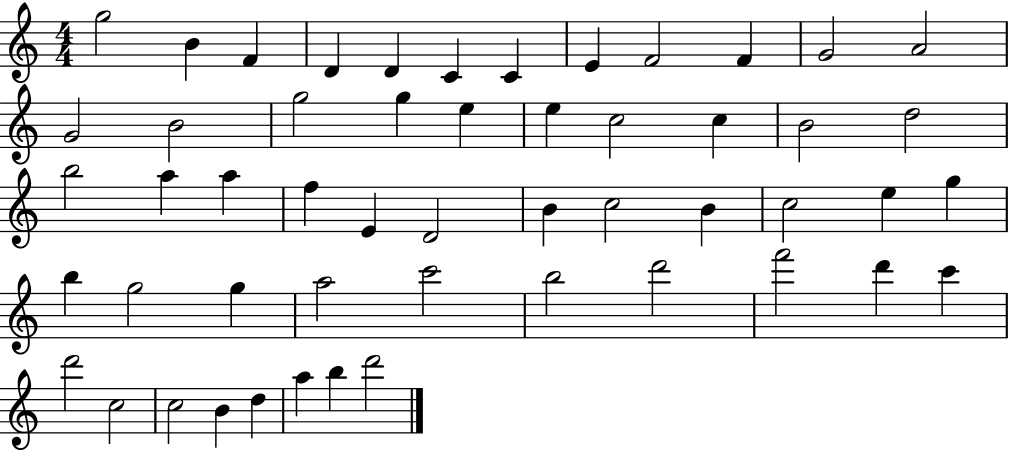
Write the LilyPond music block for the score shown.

{
  \clef treble
  \numericTimeSignature
  \time 4/4
  \key c \major
  g''2 b'4 f'4 | d'4 d'4 c'4 c'4 | e'4 f'2 f'4 | g'2 a'2 | \break g'2 b'2 | g''2 g''4 e''4 | e''4 c''2 c''4 | b'2 d''2 | \break b''2 a''4 a''4 | f''4 e'4 d'2 | b'4 c''2 b'4 | c''2 e''4 g''4 | \break b''4 g''2 g''4 | a''2 c'''2 | b''2 d'''2 | f'''2 d'''4 c'''4 | \break d'''2 c''2 | c''2 b'4 d''4 | a''4 b''4 d'''2 | \bar "|."
}